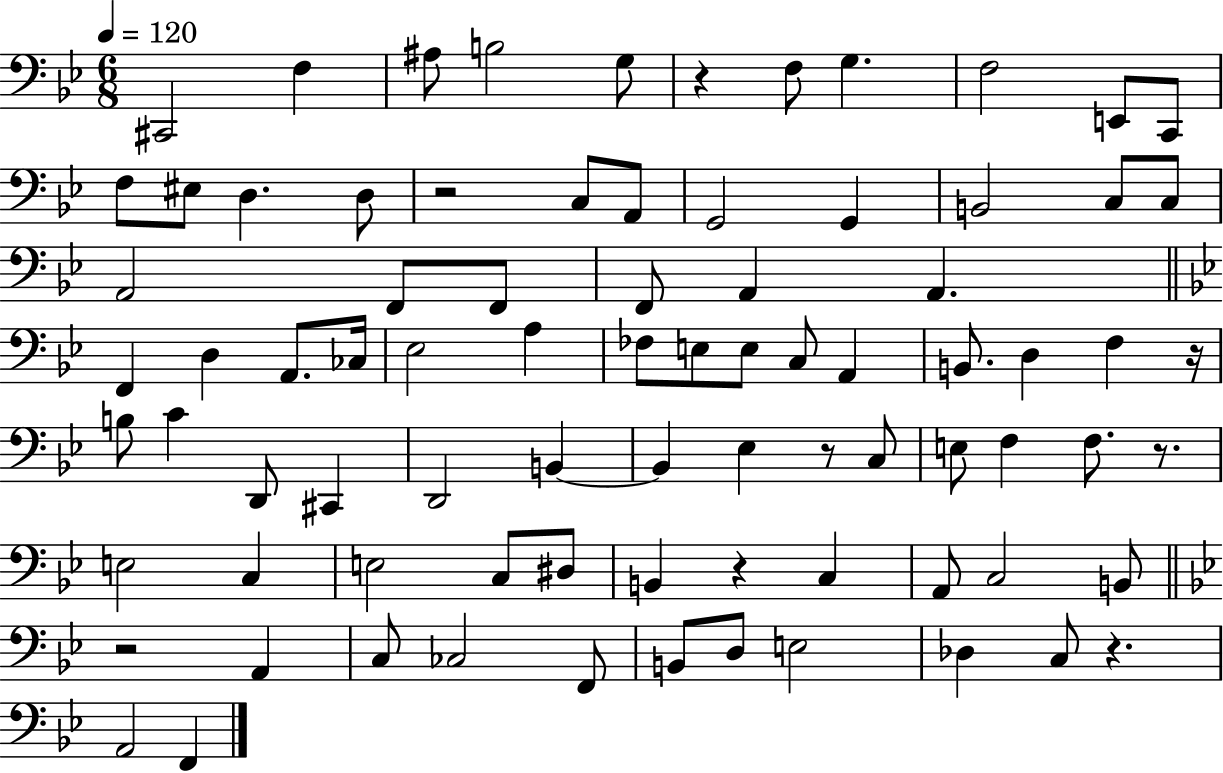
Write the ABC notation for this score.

X:1
T:
M:6/8
L:1/8
Q:1/4=120
K:Bb clef=bass
^C,,4 F,2 | ^A, =B,4 G, | z2 F, G,3 | F,4 =E,, C,, |
F, ^E, D,3 D, | z4 C, A,, | G,,4 G,,2 | =B,,4 C, C, |
A,,4 F,, F,, | F,, A,,2 A,,3 ||
K:Bb clef=bass
F,,2 D,2 A,,3/2 _C,/2 | E,4 A,2 | _F, =E, =E, C, A,,2 | =B,,3/2 D,2 F,2 z/2 |
=B, C2 D,, ^C,,2 | D,,4 =B,,2- | =B,,2 E,2 z C, | =E, F,2 F,3/2 z3/2 |
=E,4 C,2 | =E,4 C, ^D, | =B,,2 z2 C,2 | A,, C,4 =B,, ||
K:Gm clef=bass
z4 A,,2 | C, _C,4 F,, | =B,, D, =E,4 | _D,2 C, z3 |
A,,4 F,,2 |]